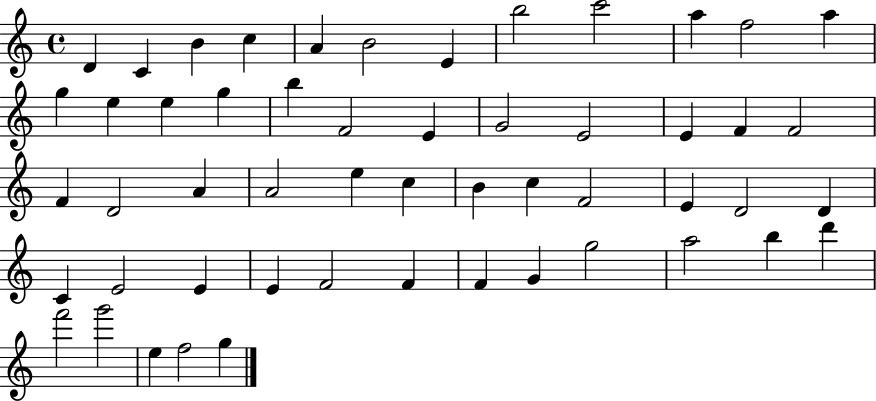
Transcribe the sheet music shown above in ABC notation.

X:1
T:
M:C
L:1/8
K:C
D2 C2 B2 c2 | A2 B4 E2 | b4 c'4 | a2 f4 a2 |
g2 e2 e2 g2 | b2 F4 E2 | G4 E4 | E2 F2 F4 |
F2 D4 A2 | A4 e2 c2 | B2 c2 F4 | E2 D4 D2 |
C2 E4 E2 | E2 F4 F2 | F2 G2 g4 | a4 b2 d'2 |
f'4 g'4 | e2 f4 g2 |]